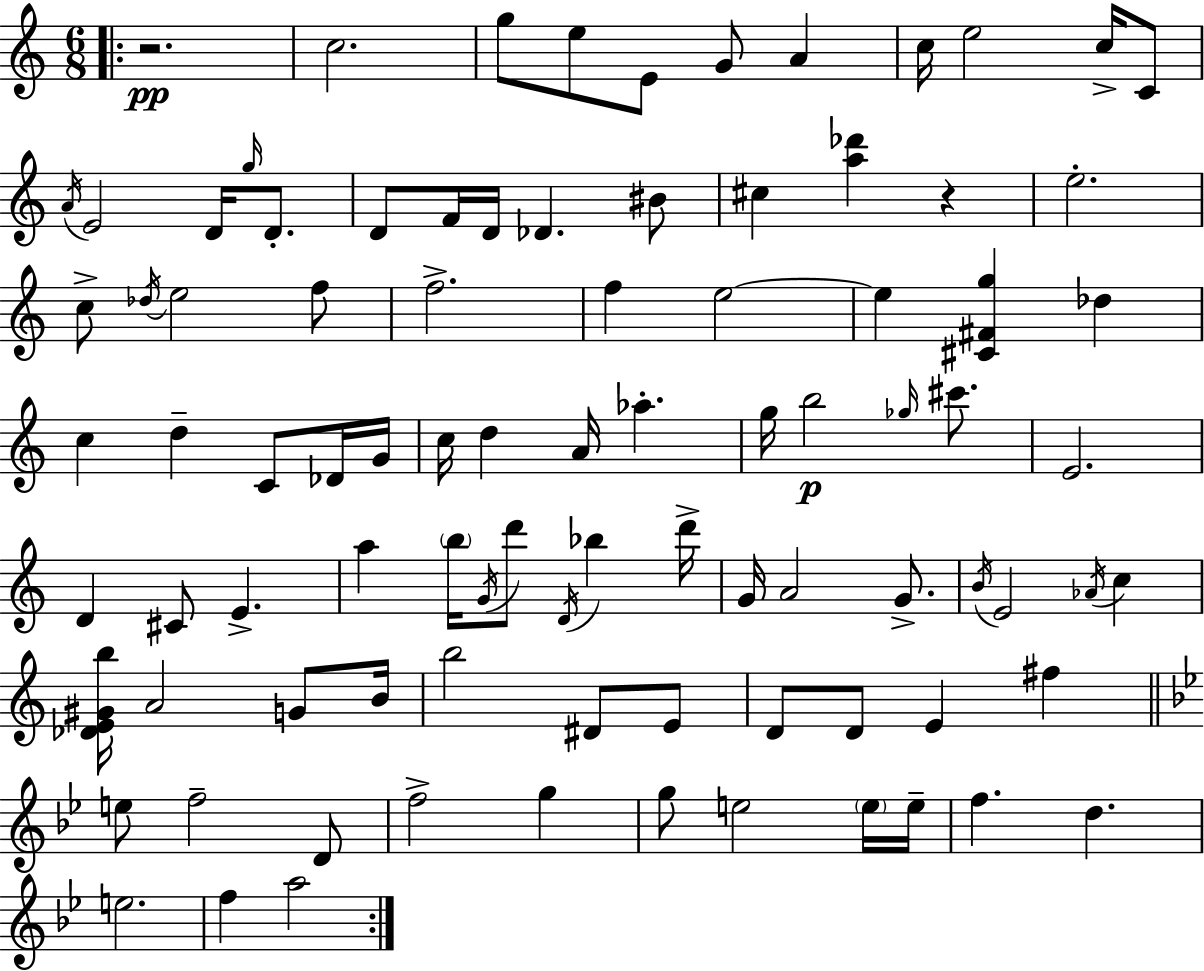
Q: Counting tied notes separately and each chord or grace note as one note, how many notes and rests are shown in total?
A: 91